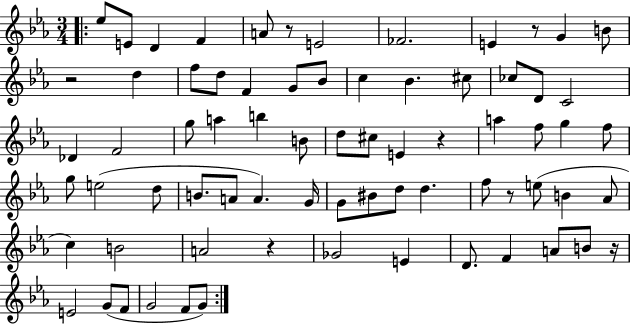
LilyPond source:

{
  \clef treble
  \numericTimeSignature
  \time 3/4
  \key ees \major
  \repeat volta 2 { \bar ".|:" ees''8 e'8 d'4 f'4 | a'8 r8 e'2 | fes'2. | e'4 r8 g'4 b'8 | \break r2 d''4 | f''8 d''8 f'4 g'8 bes'8 | c''4 bes'4. cis''8 | ces''8 d'8 c'2 | \break des'4 f'2 | g''8 a''4 b''4 b'8 | d''8 cis''8 e'4 r4 | a''4 f''8 g''4 f''8 | \break g''8 e''2( d''8 | b'8. a'8 a'4.) g'16 | g'8 bis'8 d''8 d''4. | f''8 r8 e''8( b'4 aes'8 | \break c''4) b'2 | a'2 r4 | ges'2 e'4 | d'8. f'4 a'8 b'8 r16 | \break e'2 g'8( f'8 | g'2 f'8 g'8) | }
}